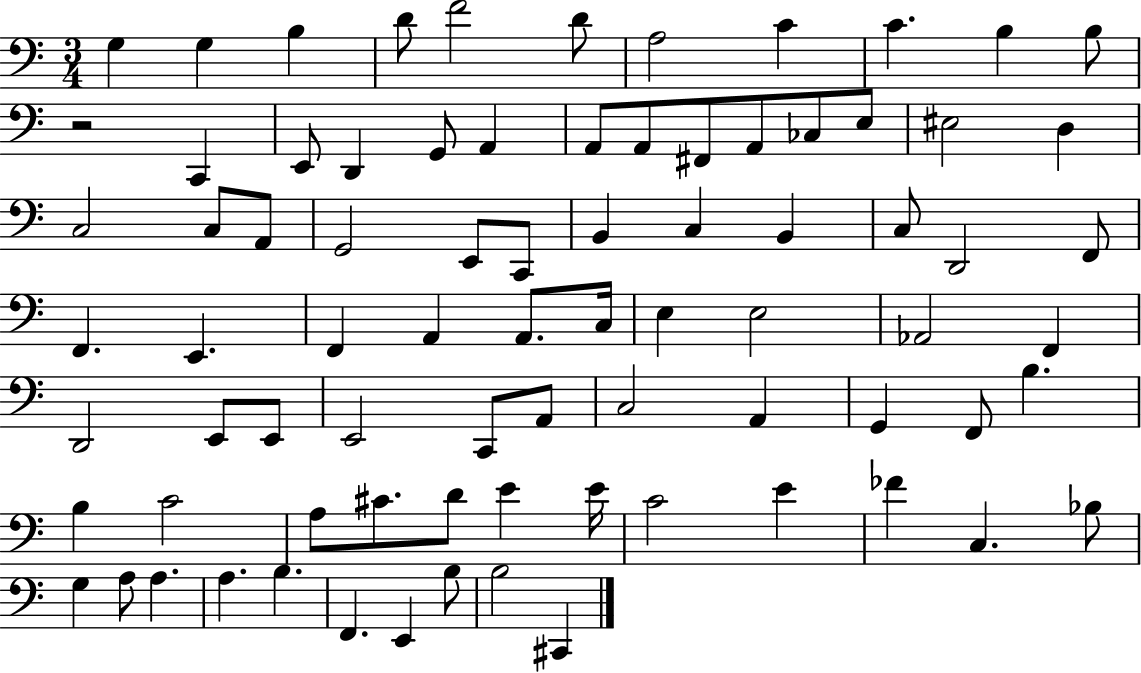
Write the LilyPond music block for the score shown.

{
  \clef bass
  \numericTimeSignature
  \time 3/4
  \key c \major
  g4 g4 b4 | d'8 f'2 d'8 | a2 c'4 | c'4. b4 b8 | \break r2 c,4 | e,8 d,4 g,8 a,4 | a,8 a,8 fis,8 a,8 ces8 e8 | eis2 d4 | \break c2 c8 a,8 | g,2 e,8 c,8 | b,4 c4 b,4 | c8 d,2 f,8 | \break f,4. e,4. | f,4 a,4 a,8. c16 | e4 e2 | aes,2 f,4 | \break d,2 e,8 e,8 | e,2 c,8 a,8 | c2 a,4 | g,4 f,8 b4. | \break b4 c'2 | a8 cis'8. d'8 e'4 e'16 | c'2 e'4 | fes'4 c4. bes8 | \break g4 a8 a4. | a4. b4. | f,4. e,4 b8 | b2 cis,4 | \break \bar "|."
}